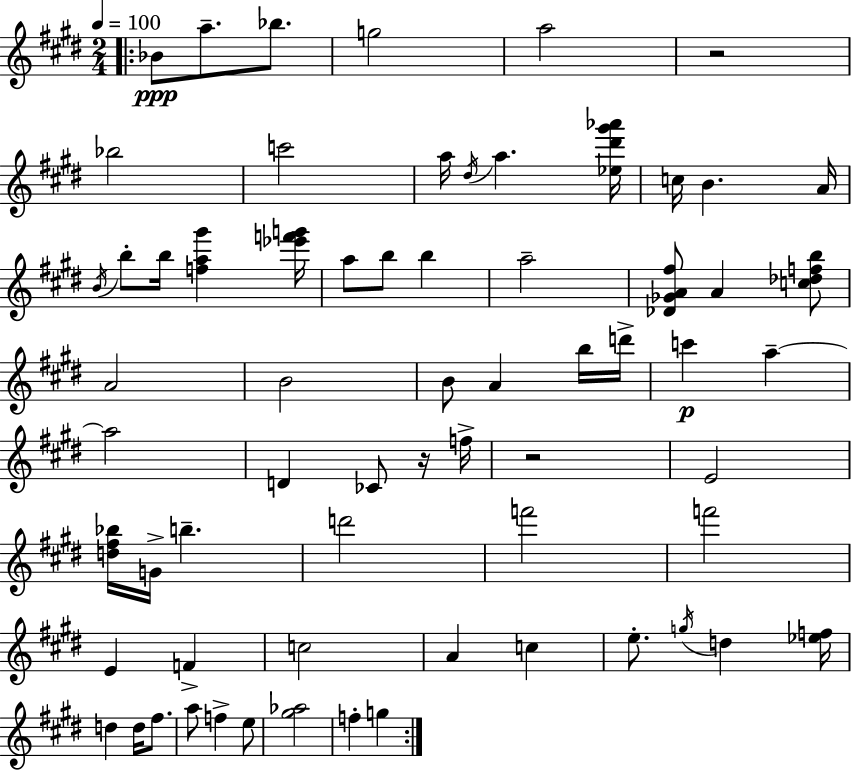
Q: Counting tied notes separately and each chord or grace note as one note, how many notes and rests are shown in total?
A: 66